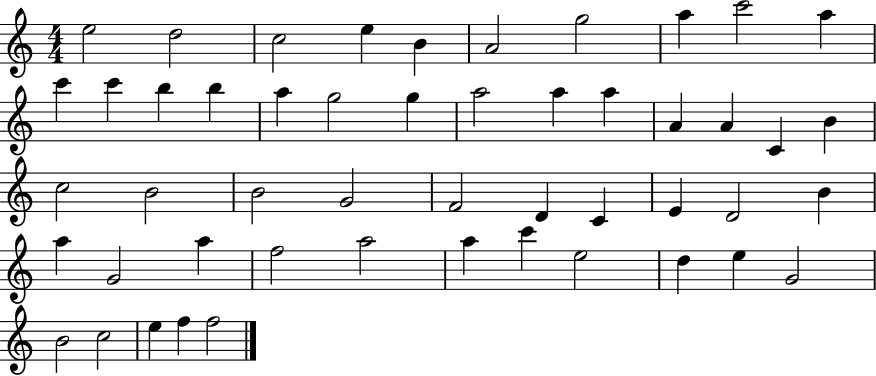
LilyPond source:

{
  \clef treble
  \numericTimeSignature
  \time 4/4
  \key c \major
  e''2 d''2 | c''2 e''4 b'4 | a'2 g''2 | a''4 c'''2 a''4 | \break c'''4 c'''4 b''4 b''4 | a''4 g''2 g''4 | a''2 a''4 a''4 | a'4 a'4 c'4 b'4 | \break c''2 b'2 | b'2 g'2 | f'2 d'4 c'4 | e'4 d'2 b'4 | \break a''4 g'2 a''4 | f''2 a''2 | a''4 c'''4 e''2 | d''4 e''4 g'2 | \break b'2 c''2 | e''4 f''4 f''2 | \bar "|."
}